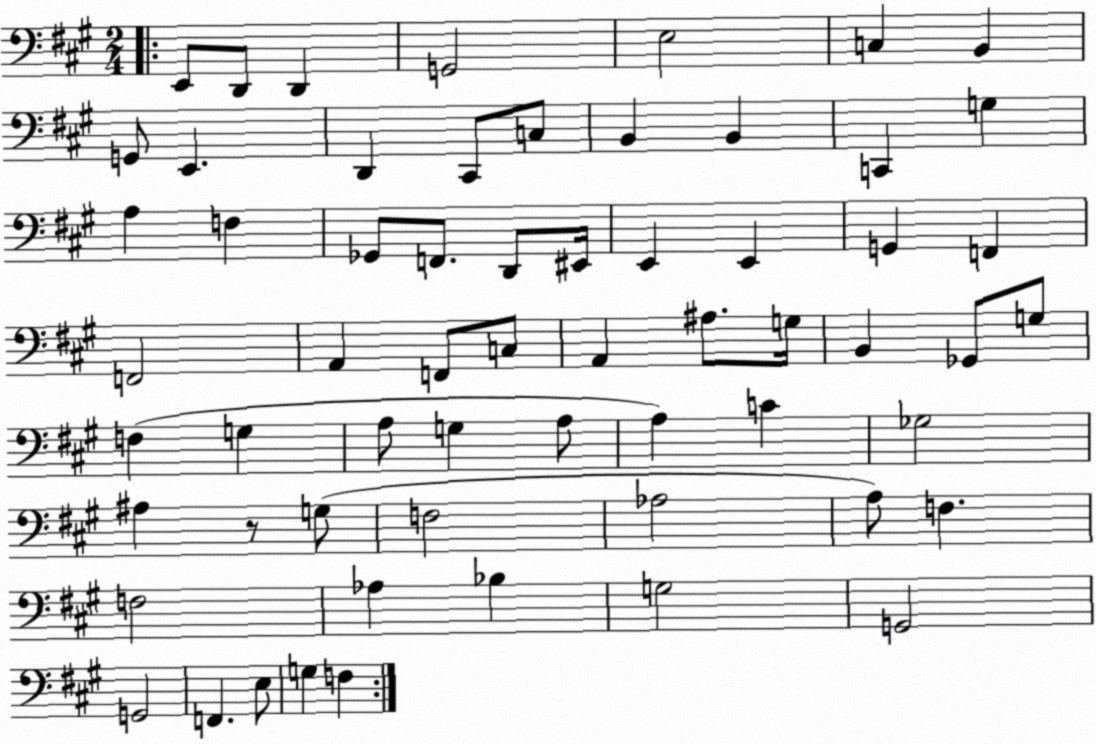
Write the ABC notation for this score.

X:1
T:
M:2/4
L:1/8
K:A clef=bass
|: E,, D,, D,,2 | =G,,4 | E,4 | =C,2 B,,2 |
=G,, E,,3 | D,,2 C,, =C, | B,,2 B,,2 | =C,,2 =G,2 |
A,2 =F,2 | _G,, =F,,3/2 D,, ^E,,/2 | E,,2 E,,2 | =G,,2 =F,,2 |
=F,,4 | A,,2 =F,, =C, | A,,2 ^A,3/2 =G,/2 | B,,2 _G,, =G, |
(=F,2 =G,2 | A, =G,2 A, | A,2) =C2 | _G,4 |
^A,2 z (=G, | =F,4 | _A,4 | A,) =F,3 |
=F,4 | _A,2 _B,2 | =G,4 | =G,,4 |
=G,,4 | =F,,3 E, | =G,2 =F,2 :|